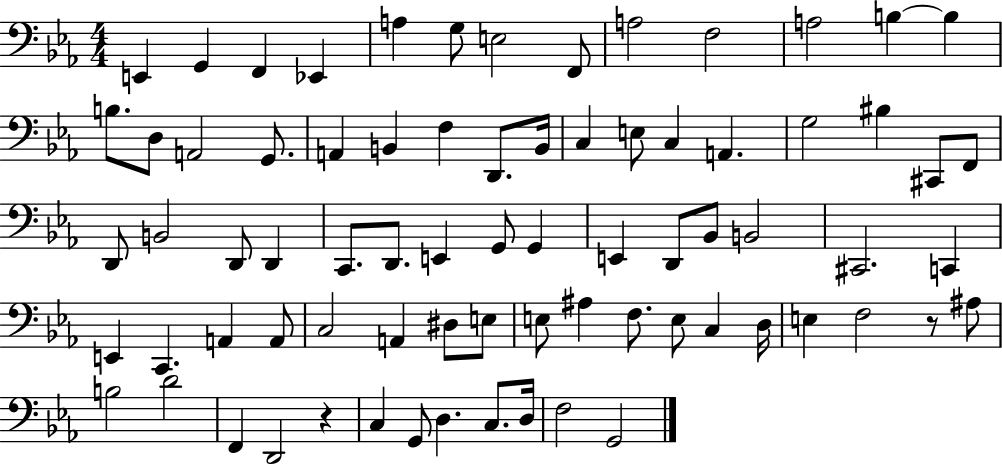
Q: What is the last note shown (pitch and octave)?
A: G2